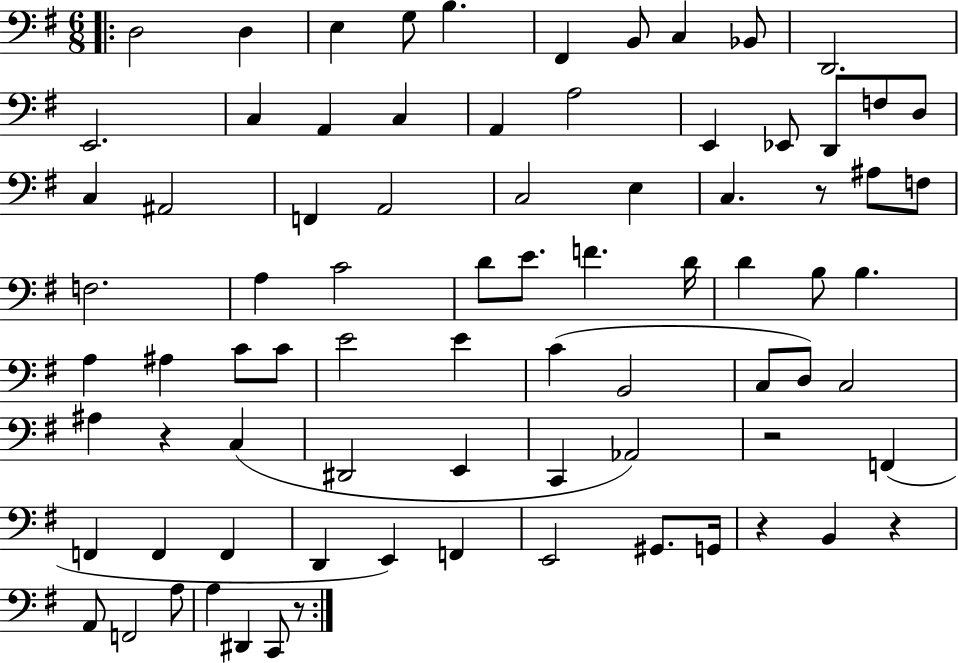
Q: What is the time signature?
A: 6/8